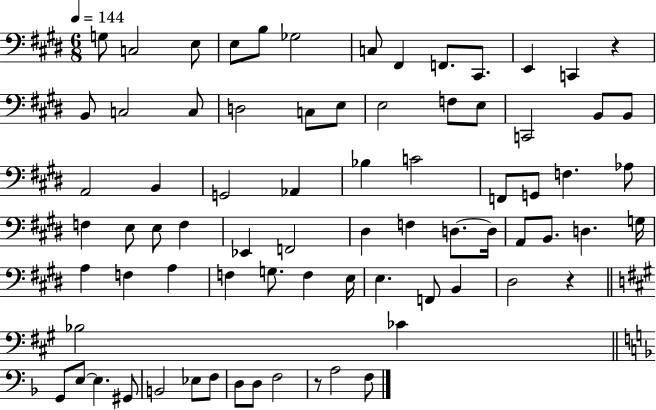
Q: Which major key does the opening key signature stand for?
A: E major